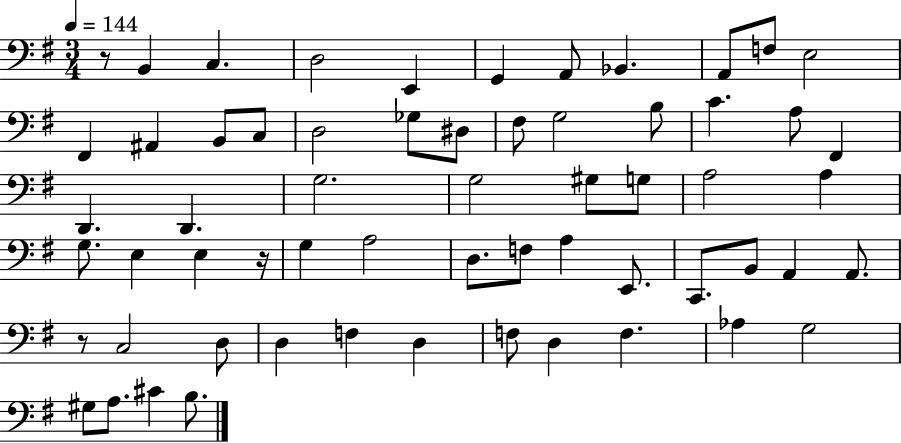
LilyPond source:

{
  \clef bass
  \numericTimeSignature
  \time 3/4
  \key g \major
  \tempo 4 = 144
  r8 b,4 c4. | d2 e,4 | g,4 a,8 bes,4. | a,8 f8 e2 | \break fis,4 ais,4 b,8 c8 | d2 ges8 dis8 | fis8 g2 b8 | c'4. a8 fis,4 | \break d,4. d,4. | g2. | g2 gis8 g8 | a2 a4 | \break g8. e4 e4 r16 | g4 a2 | d8. f8 a4 e,8. | c,8. b,8 a,4 a,8. | \break r8 c2 d8 | d4 f4 d4 | f8 d4 f4. | aes4 g2 | \break gis8 a8. cis'4 b8. | \bar "|."
}